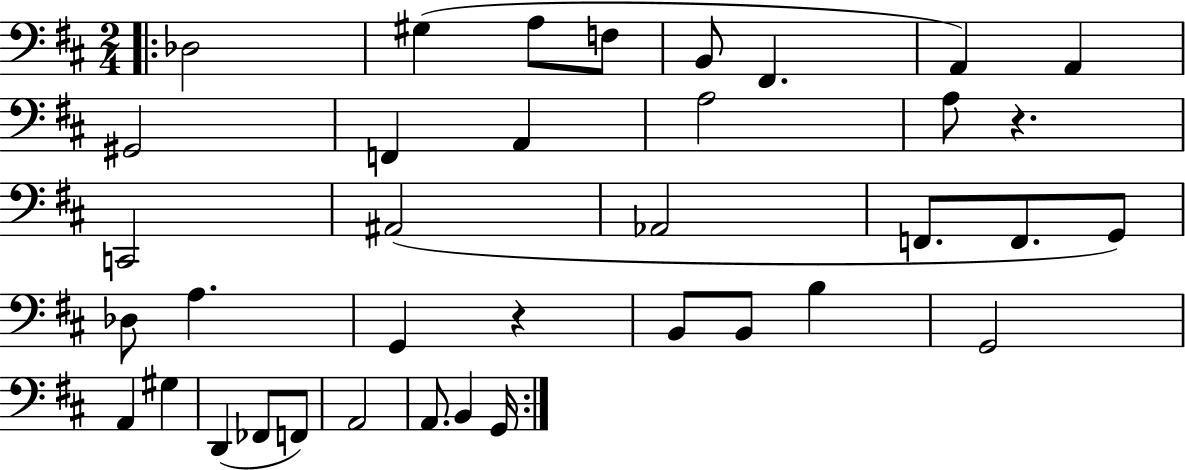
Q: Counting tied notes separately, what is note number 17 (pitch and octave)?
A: F2